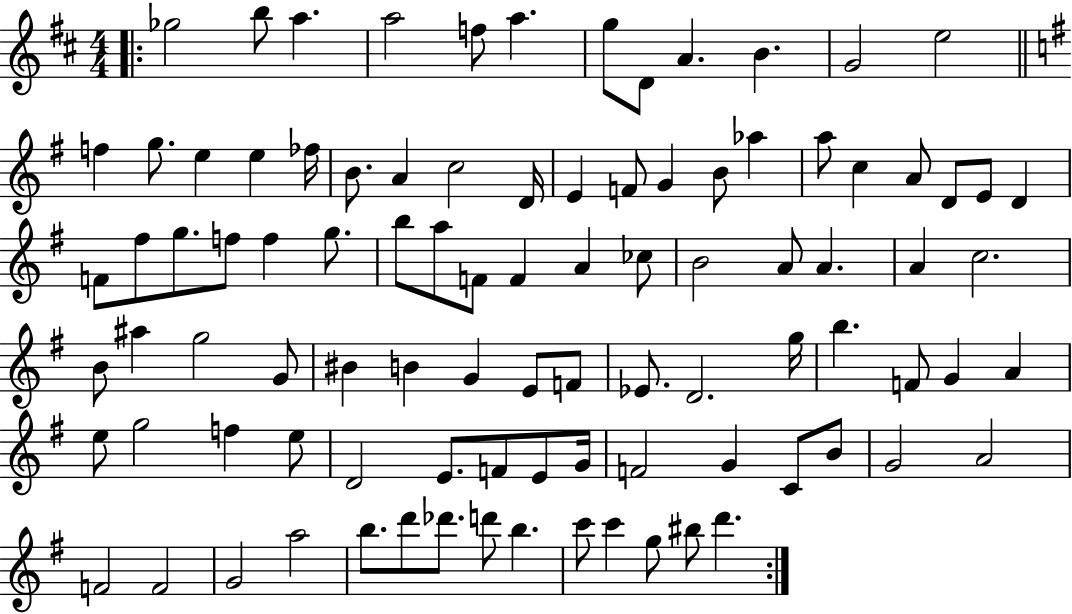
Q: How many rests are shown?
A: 0